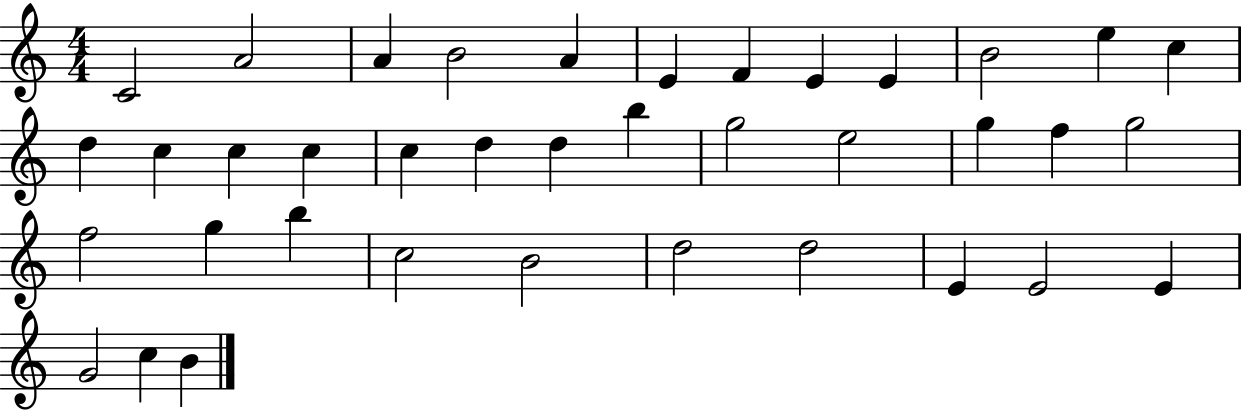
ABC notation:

X:1
T:
M:4/4
L:1/8
K:C
C4 A4 | A2 B4 A2 | E2 F2 E2 E2 | B4 e2 c2 |
d2 c2 c2 c2 | c2 d2 d2 b2 | g4 e4 | g2 f2 g4 |
f4 g2 b2 | c4 B4 | d4 d4 | E2 E4 E2 |
G4 c2 B2 |]